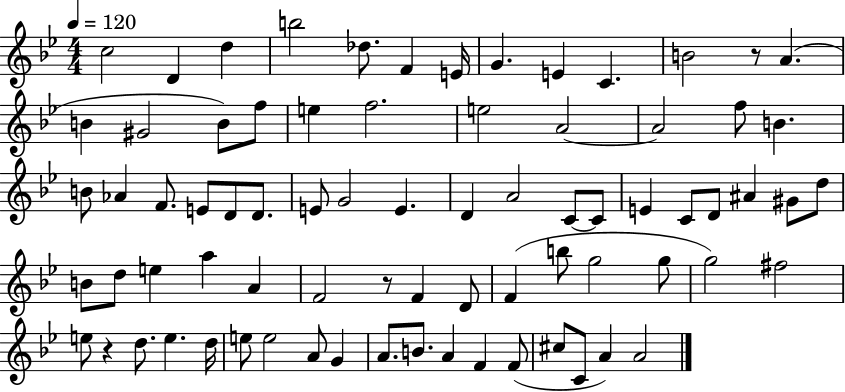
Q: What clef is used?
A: treble